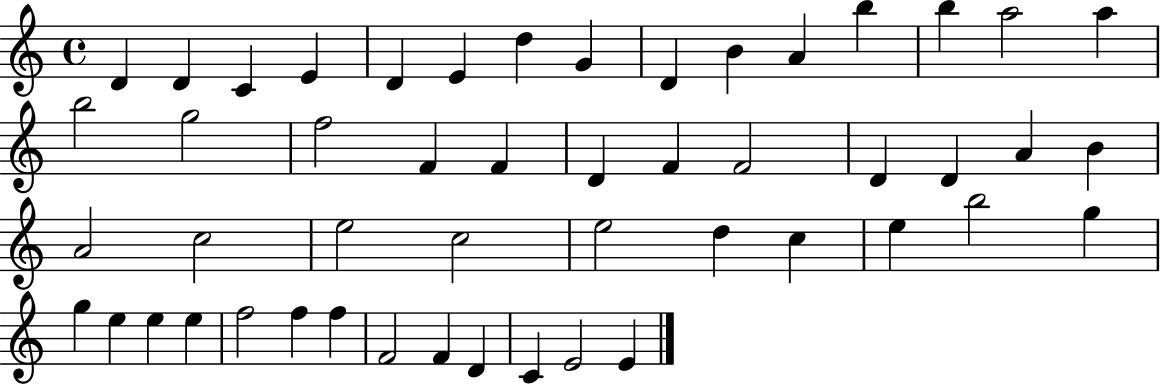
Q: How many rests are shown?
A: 0